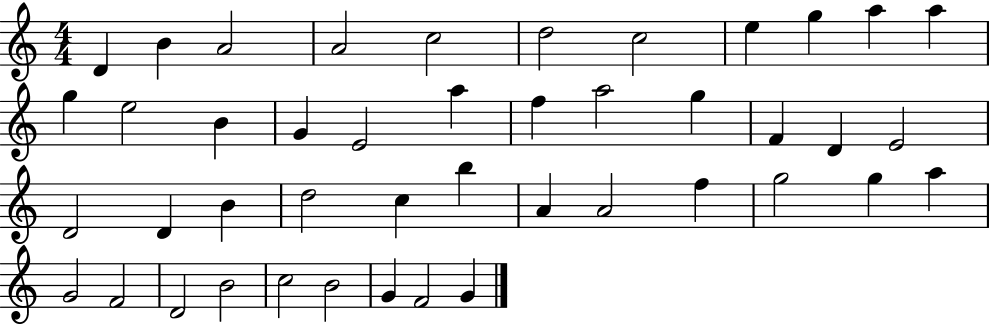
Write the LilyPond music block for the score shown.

{
  \clef treble
  \numericTimeSignature
  \time 4/4
  \key c \major
  d'4 b'4 a'2 | a'2 c''2 | d''2 c''2 | e''4 g''4 a''4 a''4 | \break g''4 e''2 b'4 | g'4 e'2 a''4 | f''4 a''2 g''4 | f'4 d'4 e'2 | \break d'2 d'4 b'4 | d''2 c''4 b''4 | a'4 a'2 f''4 | g''2 g''4 a''4 | \break g'2 f'2 | d'2 b'2 | c''2 b'2 | g'4 f'2 g'4 | \break \bar "|."
}